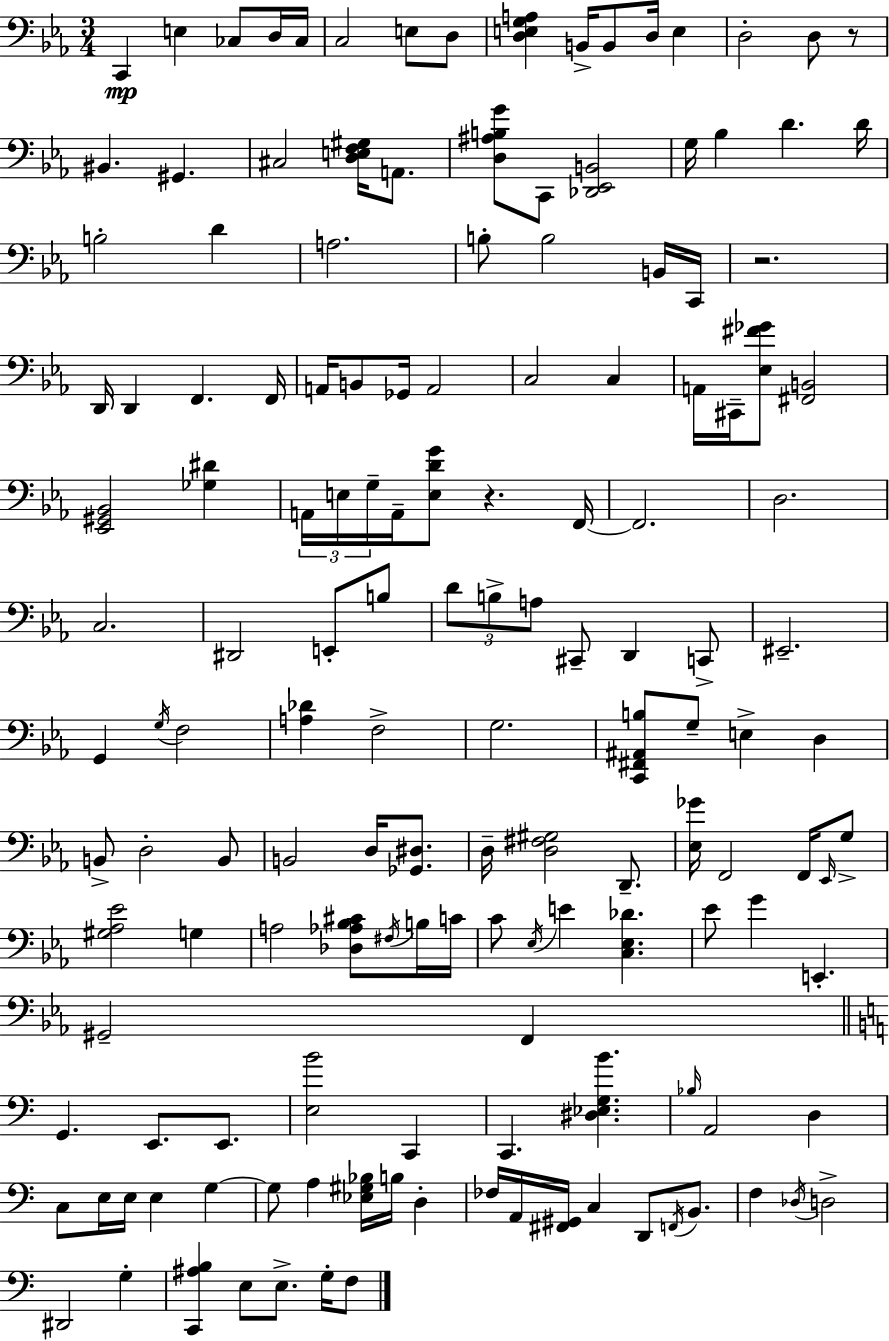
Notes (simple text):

C2/q E3/q Cb3/e D3/s Cb3/s C3/h E3/e D3/e [D3,E3,G3,A3]/q B2/s B2/e D3/s E3/q D3/h D3/e R/e B#2/q. G#2/q. C#3/h [D3,E3,F3,G#3]/s A2/e. [D3,A#3,B3,G4]/e C2/e [Db2,Eb2,B2]/h G3/s Bb3/q D4/q. D4/s B3/h D4/q A3/h. B3/e B3/h B2/s C2/s R/h. D2/s D2/q F2/q. F2/s A2/s B2/e Gb2/s A2/h C3/h C3/q A2/s C#2/s [Eb3,F#4,Gb4]/e [F#2,B2]/h [Eb2,G#2,Bb2]/h [Gb3,D#4]/q 3(A2/s E3/s G3/s) A2/s [E3,D4,G4]/e R/q. F2/s F2/h. D3/h. C3/h. D#2/h E2/e B3/e 3(D4/e B3/e A3/e) C#2/e D2/q C2/e E#2/h. G2/q {G3/s} F3/h [A3,Db4]/q F3/h G3/h. [C2,F#2,A#2,B3]/e G3/e E3/q D3/q B2/e D3/h B2/e B2/h D3/s [Gb2,D#3]/e. D3/s [D3,F#3,G#3]/h D2/e. [Eb3,Gb4]/s F2/h F2/s {Eb2/s} G3/e [G#3,Ab3,Eb4]/h G3/q A3/h [Db3,Ab3,Bb3,C#4]/e {F#3/s} B3/s C4/s C4/e {Eb3/s} E4/q [C3,Eb3,Db4]/q. Eb4/e G4/q E2/q. G#2/h F2/q G2/q. E2/e. E2/e. [E3,B4]/h C2/q C2/q. [D#3,Eb3,G3,B4]/q. {Bb3/s} A2/h D3/q C3/e E3/s E3/s E3/q G3/q G3/e A3/q [Eb3,G#3,Bb3]/s B3/s D3/q Fb3/s A2/s [F#2,G#2]/s C3/q D2/e {F2/s} B2/e. F3/q {Db3/s} D3/h D#2/h G3/q [C2,A#3,B3]/q E3/e E3/e. G3/s F3/e